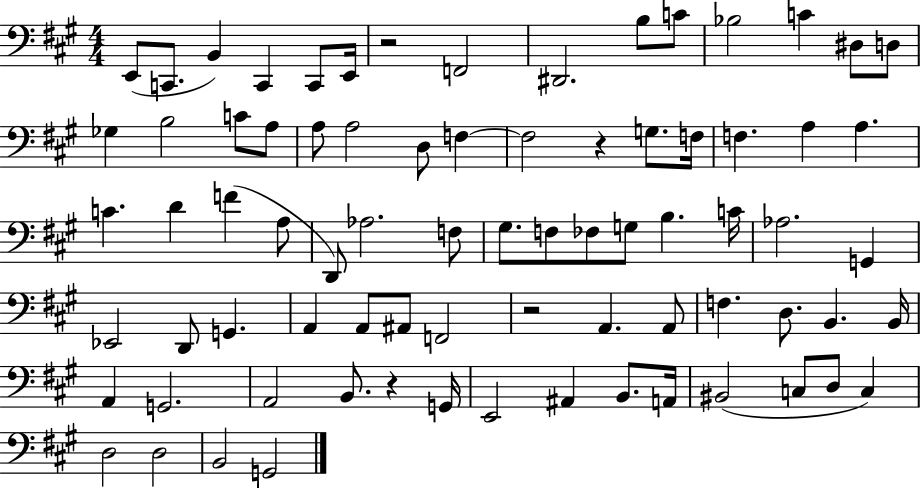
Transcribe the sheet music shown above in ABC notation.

X:1
T:
M:4/4
L:1/8
K:A clef=bass
(E,, =C,,3/2 B,,2) =C,,2 =C,, E,,/2 | z4 =F,,4 | ^D,,6 B, =C | _B,4 =C2 ^D, =D, |
_G,2 B,4 =C A, | A, A,4 D, =F,2- | =F,4 z2 =G,3/2 =F,/2 | =F,3 A,2 A,3 |
=C3 D2 (=F2 A, | D,,) _A,6 =F, | G,3/2 =F, _F, =G, B,3 =C/2 | _A,6 =G,,2 |
_E,,4 D,, =G,,3 | A,,2 A,, ^A,, =F,,4 | z4 A,,3 A,, | =F,3 D,3/2 B,,3 B,,/2 |
A,,2 =G,,6 | A,,4 B,,3/2 z2 =G,,/2 | E,,4 ^A,,2 B,,3/2 =A,,/2 | (^B,,4 =C, D, =C,2) |
D,4 D,4 | B,,4 =G,,4 |]